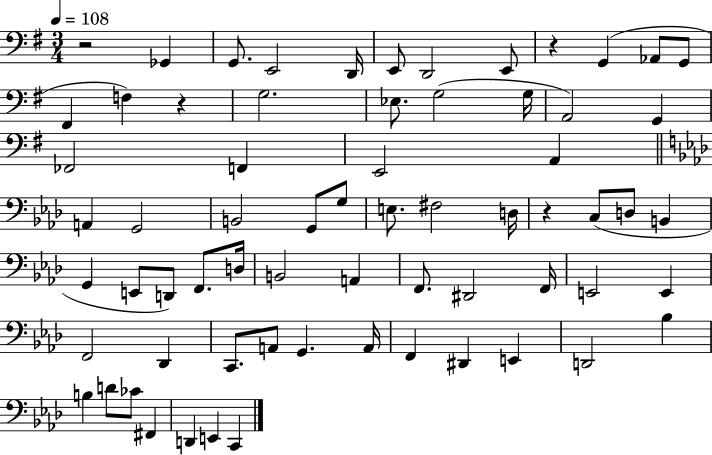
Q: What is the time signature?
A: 3/4